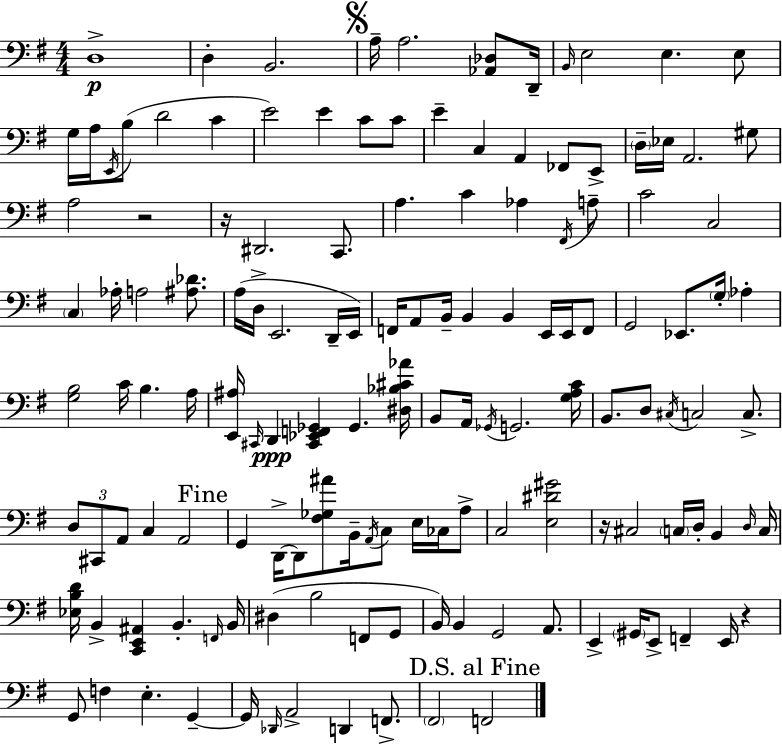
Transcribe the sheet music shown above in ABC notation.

X:1
T:
M:4/4
L:1/8
K:Em clef=bass
!p!!accent!D,8 | .D,2 B,,6 !segno!| !tenuto!A,/2 A,6 [_A,,_D,] !tenuto!=D,,/2 | {B,,/2} E,4 E,3 E, |
G,/2 A,/2 {/E,,/2} (B, D4 C2 | E4) E2 C C | !tenuto!E2 C,2 A,,2 _F,, !accent!E,, | !tenuto!D,/2 _E,/2 A,,6 ^G, |
A,4 z4 | z/2 ^D,,6 C,,3/2 | A,3 C2 _A,2 {/F,,/2} !tenuto!=A, | C4 C,4 |
C,2 ._A,/2 =A,4 [^A,_D]3/2 | (A,/2 !accent!D,/2 E,,6 !tenuto!D,,/2 E,,/2) | =F,,/2 A,, !tenuto!B,,/2 B,,2 B,,2 E,,/2 E,,/2 =F,, | G,,4 _E,,3/2 .G,/2 ._A,2 |
[G,B,]4 C/2 B,3 A,/2 | [E,,^A,]/2 {^C,,/2} !ppp!D,,2 [^C,,_E,,=F,,_G,,]2 _G,,3 [^D,_B,^C_A]/2 | B,, A,,/2 {/_G,,/2} =G,,6 [=G,A,C]/2 | B,,3/2 D, {/^C,/2} =C,4 !accent!=C,3/2 |
(3D, ^C,, A,, =C,2 A,,4 "^Fine"| G,,2 !accent!D,,/2- D,, [F,_G,^A] !tenuto!B,,/2 {/=A,,/2} C, E,/2 _C,/2 !accent!=A, | C,4 [E,^D^G]4 | z/2 ^C,4 =C,/2 .D,/2 B,,2 {D,/2} =C,/2 |
[_E,B,D]/2 !accent!B,,2 [C,,=E,,^A,,]2 .B,,3 {=F,,/2} B,,/2 | (^D,2 B,4 =F,, G,, | B,,/2) B,,2 G,,4 A,,3/2 | !accent!E,,2 ^G,,/2 !accent!E,, !tenuto!=F,,2 E,,/2 z2 |
G,, =F,2 .E,3 !tenuto!G,,2- | G,,/2 {_D,,/2} !accent!A,,4 =D,,2 !accent!=F,,3/2 | F,,4 =F,,4 "^D.S. al Fine"|]